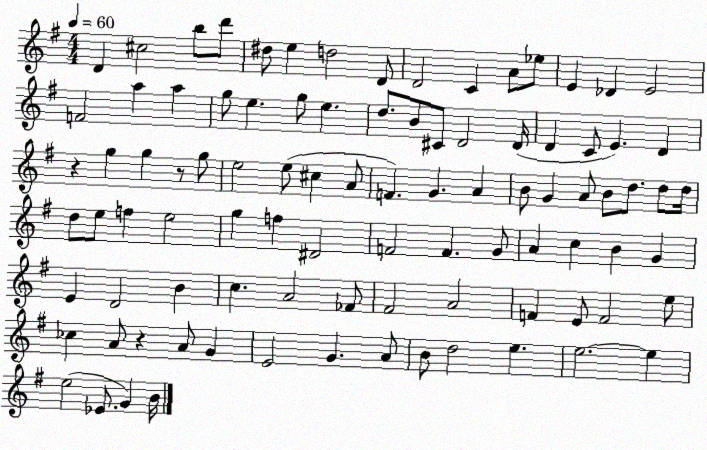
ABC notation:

X:1
T:
M:4/4
L:1/8
Q:1/4=60
K:G
D2 ^c4 b d' | ^d e2 =d4 =D | D4 C2 A _e | E2 _D2 E4 |
=F4 a2 a2 | g e3 g e3 | d3/2 B ^C D4 (D/2 | D2 C E3) D2 |
z2 g2 g2 z g | e4 (e ^c2 A | =F3) G3 A2 | B G2 A B d3/2 d d/2 |
d e =f2 e4 | g2 =f2 ^D4 | =F4 =F3 G | A2 c2 B2 G2 |
E2 D4 B2 | c3 A4 _F | F4 A4 | =F2 E =F4 e |
_c2 A z2 A G2 | E4 G3 A | B d4 e3 | e6- e2 |
(e4 _E3/2 G2) B/2 |]